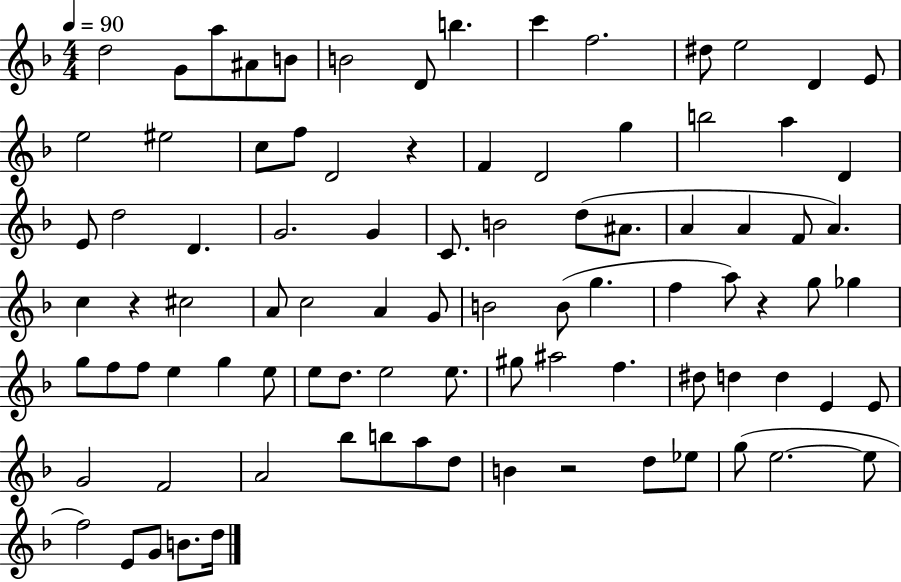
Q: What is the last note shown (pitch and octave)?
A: D5